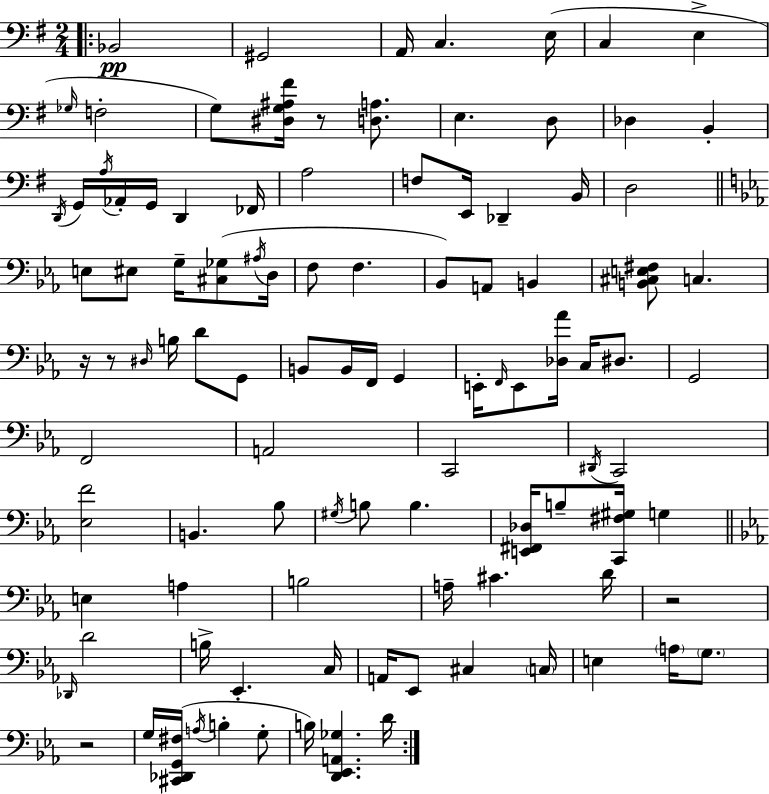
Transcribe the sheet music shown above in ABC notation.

X:1
T:
M:2/4
L:1/8
K:G clef=bass
|: !pp!_B,,4 | ^G,,4 | A,,/2 C,3 (E,/2 | C,2 !accent!E,2 |
{_G,/2} .=F,4 | G,) [^D,G,^A,F]/2 z [=D,=A,]3/2 | E,3 D, | _D,2 .B,,2 |
{/D,,/2} G,,/2 {/A,/2} ._A,,/2 G,,/2 D,,2 _F,,/2 | A,4 | =F, E,,/2 !tenuto!_D,,2 B,,/2 | D,4 ||
K:Eb clef=bass
=E, ^E, !tenuto!G,/2 ([^C,_G,] {/^A,/2} D,/2 | F, F,3 | B,,) =A,, =B,,2 | [=B,,^C,=E,^F,] =C,3 |
z/2 z {^D,/2} =B,/2 =D G,, | =B,, =B,,/2 F,,/2 G,,2 | .=E,,/2 {F,,/2} =E,, [_D,A]/2 C,/2 ^D,3/2 | G,,4 |
F,,4 | =A,,4 | C,,4 | {/^D,,/2} C,,4 |
[E,F]4 | =B,,3 _B, | {/^G,/2} =B, =B,3 | [=E,,^F,,_D,]/2 !tenuto!=B, [C,,^F,^G,]/2 =G,2 ||
K:Eb clef=bass
=E,2 =A,2 | =B,4 | !tenuto!=A,/2 ^C3 D/2 | z4 |
{_D,,/2} =D4 | !accent!=B,/2 .E,,3 C,/2 | =A,,/2 E,, ^C,2 =C,/2 | =E,2 =A,/2 G,3/2 |
z4 | G,/2 ([^C,,_D,,G,,^F,]/2 {/=A,/2} .=B,2 .G, | =B,/2) [D,,E,,=A,,_G,]3 D/2 :|